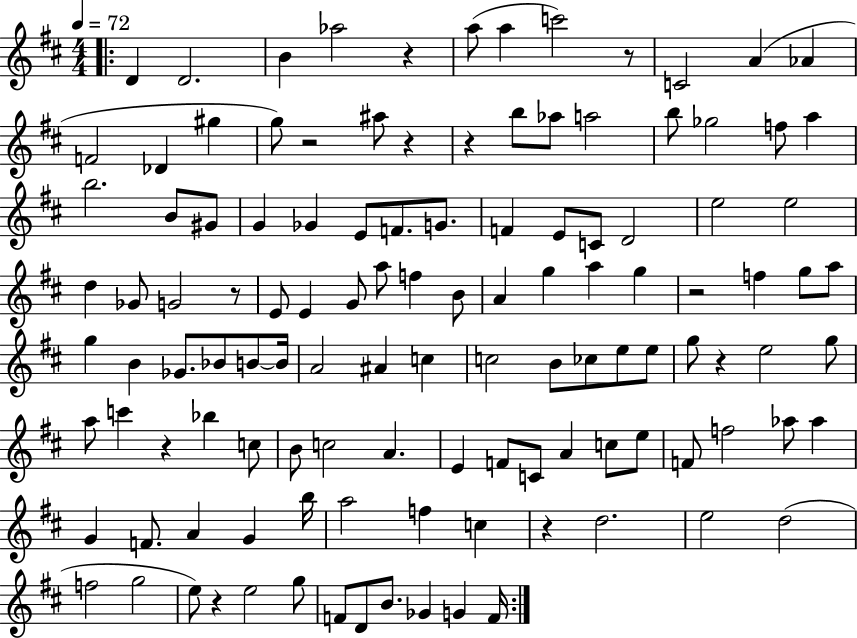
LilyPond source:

{
  \clef treble
  \numericTimeSignature
  \time 4/4
  \key d \major
  \tempo 4 = 72
  \repeat volta 2 { \bar ".|:" d'4 d'2. | b'4 aes''2 r4 | a''8( a''4 c'''2) r8 | c'2 a'4( aes'4 | \break f'2 des'4 gis''4 | g''8) r2 ais''8 r4 | r4 b''8 aes''8 a''2 | b''8 ges''2 f''8 a''4 | \break b''2. b'8 gis'8 | g'4 ges'4 e'8 f'8. g'8. | f'4 e'8 c'8 d'2 | e''2 e''2 | \break d''4 ges'8 g'2 r8 | e'8 e'4 g'8 a''8 f''4 b'8 | a'4 g''4 a''4 g''4 | r2 f''4 g''8 a''8 | \break g''4 b'4 ges'8. bes'8 b'8~ b'16 | a'2 ais'4 c''4 | c''2 b'8 ces''8 e''8 e''8 | g''8 r4 e''2 g''8 | \break a''8 c'''4 r4 bes''4 c''8 | b'8 c''2 a'4. | e'4 f'8 c'8 a'4 c''8 e''8 | f'8 f''2 aes''8 aes''4 | \break g'4 f'8. a'4 g'4 b''16 | a''2 f''4 c''4 | r4 d''2. | e''2 d''2( | \break f''2 g''2 | e''8) r4 e''2 g''8 | f'8 d'8 b'8. ges'4 g'4 f'16 | }
}